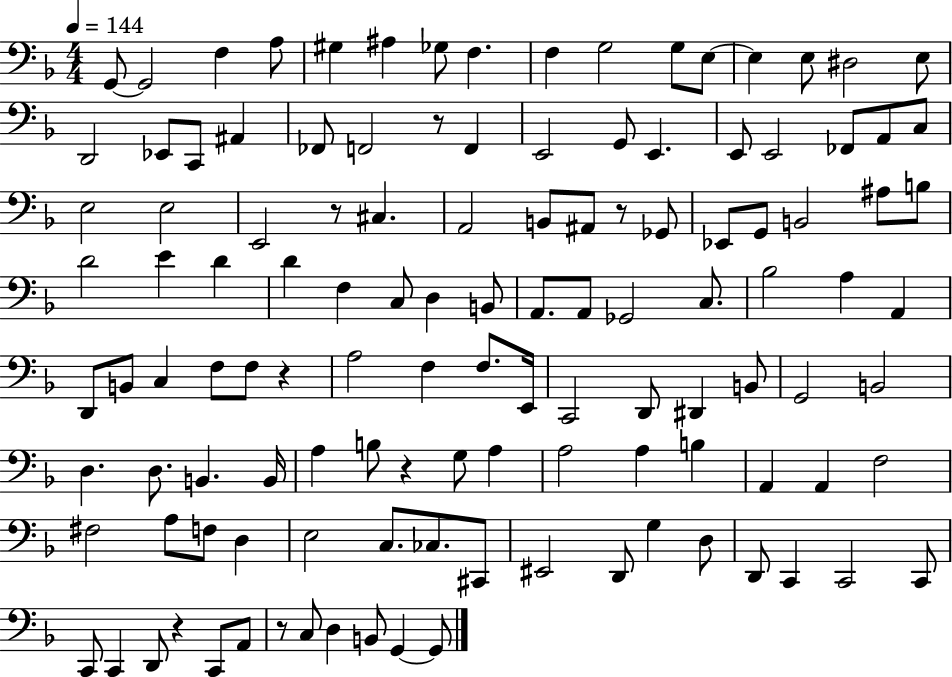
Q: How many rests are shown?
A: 7